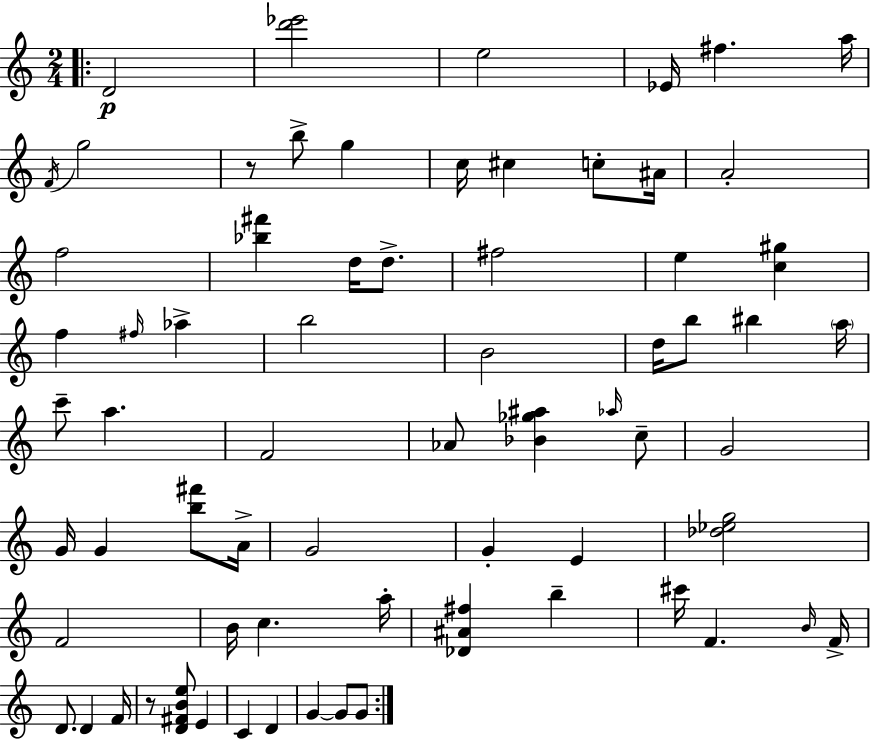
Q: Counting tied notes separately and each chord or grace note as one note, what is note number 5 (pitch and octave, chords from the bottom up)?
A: F#5